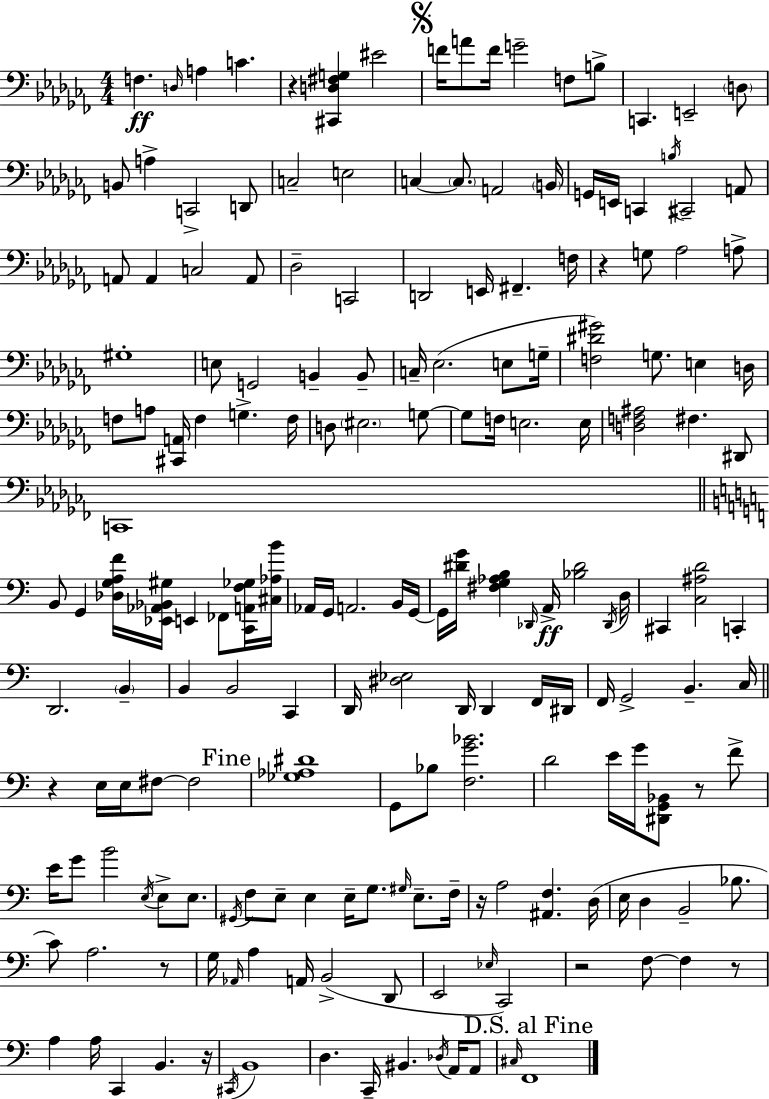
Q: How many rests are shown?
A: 9